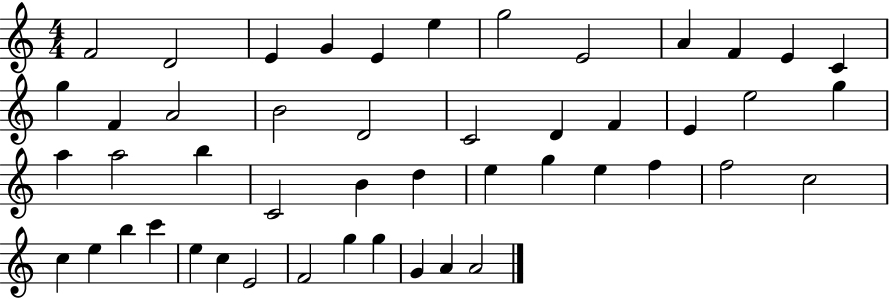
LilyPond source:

{
  \clef treble
  \numericTimeSignature
  \time 4/4
  \key c \major
  f'2 d'2 | e'4 g'4 e'4 e''4 | g''2 e'2 | a'4 f'4 e'4 c'4 | \break g''4 f'4 a'2 | b'2 d'2 | c'2 d'4 f'4 | e'4 e''2 g''4 | \break a''4 a''2 b''4 | c'2 b'4 d''4 | e''4 g''4 e''4 f''4 | f''2 c''2 | \break c''4 e''4 b''4 c'''4 | e''4 c''4 e'2 | f'2 g''4 g''4 | g'4 a'4 a'2 | \break \bar "|."
}